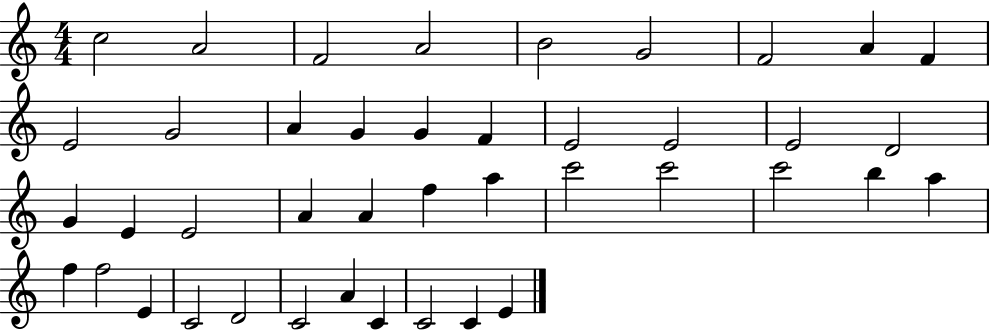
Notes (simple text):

C5/h A4/h F4/h A4/h B4/h G4/h F4/h A4/q F4/q E4/h G4/h A4/q G4/q G4/q F4/q E4/h E4/h E4/h D4/h G4/q E4/q E4/h A4/q A4/q F5/q A5/q C6/h C6/h C6/h B5/q A5/q F5/q F5/h E4/q C4/h D4/h C4/h A4/q C4/q C4/h C4/q E4/q